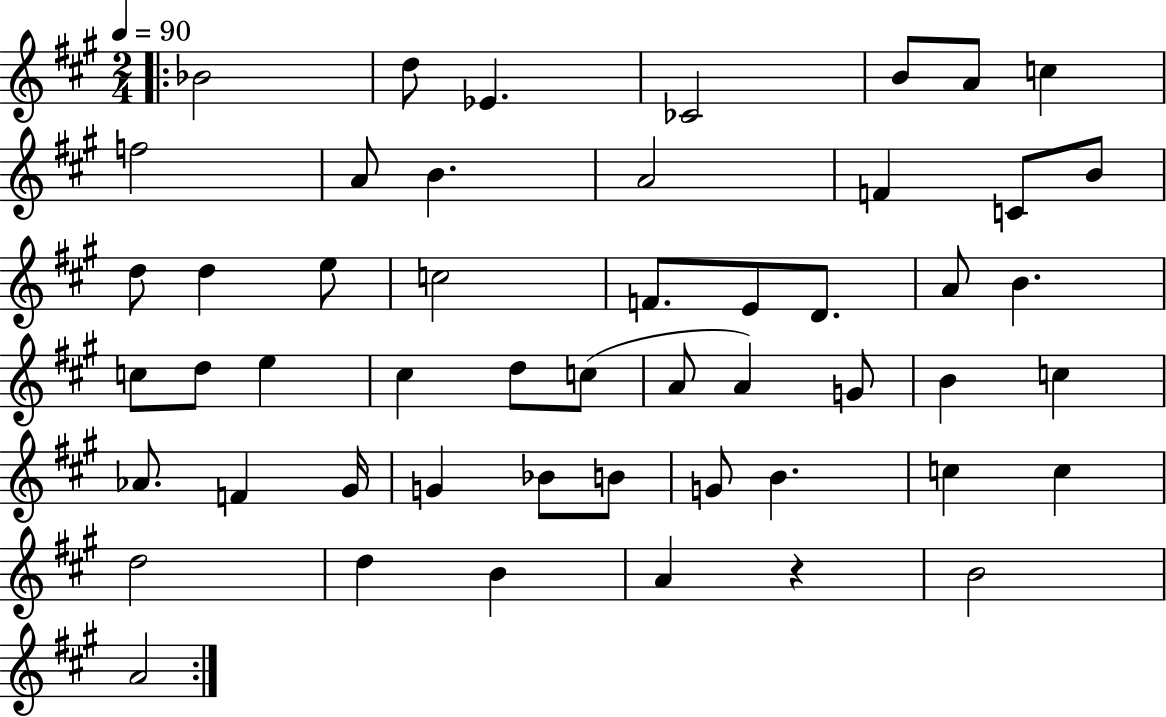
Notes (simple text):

Bb4/h D5/e Eb4/q. Cb4/h B4/e A4/e C5/q F5/h A4/e B4/q. A4/h F4/q C4/e B4/e D5/e D5/q E5/e C5/h F4/e. E4/e D4/e. A4/e B4/q. C5/e D5/e E5/q C#5/q D5/e C5/e A4/e A4/q G4/e B4/q C5/q Ab4/e. F4/q G#4/s G4/q Bb4/e B4/e G4/e B4/q. C5/q C5/q D5/h D5/q B4/q A4/q R/q B4/h A4/h